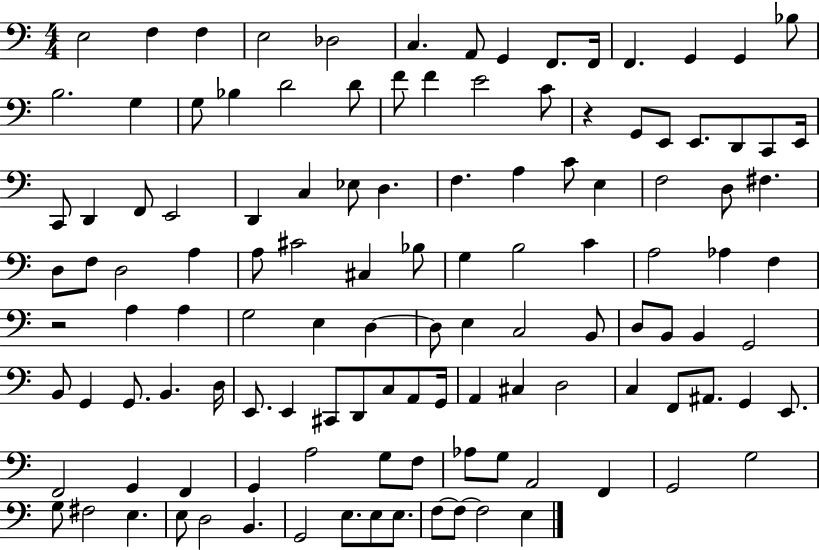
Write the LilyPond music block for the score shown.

{
  \clef bass
  \numericTimeSignature
  \time 4/4
  \key c \major
  e2 f4 f4 | e2 des2 | c4. a,8 g,4 f,8. f,16 | f,4. g,4 g,4 bes8 | \break b2. g4 | g8 bes4 d'2 d'8 | f'8 f'4 e'2 c'8 | r4 g,8 e,8 e,8. d,8 c,8 e,16 | \break c,8 d,4 f,8 e,2 | d,4 c4 ees8 d4. | f4. a4 c'8 e4 | f2 d8 fis4. | \break d8 f8 d2 a4 | a8 cis'2 cis4 bes8 | g4 b2 c'4 | a2 aes4 f4 | \break r2 a4 a4 | g2 e4 d4~ | d8 e4 c2 b,8 | d8 b,8 b,4 g,2 | \break b,8 g,4 g,8. b,4. d16 | e,8. e,4 cis,8 d,8 c8 a,8 g,16 | a,4 cis4 d2 | c4 f,8 ais,8. g,4 e,8. | \break f,2 g,4 f,4 | g,4 a2 g8 f8 | aes8 g8 a,2 f,4 | g,2 g2 | \break g8 fis2 e4. | e8 d2 b,4. | g,2 e8. e8 e8. | f8~ f8~ f2 e4 | \break \bar "|."
}